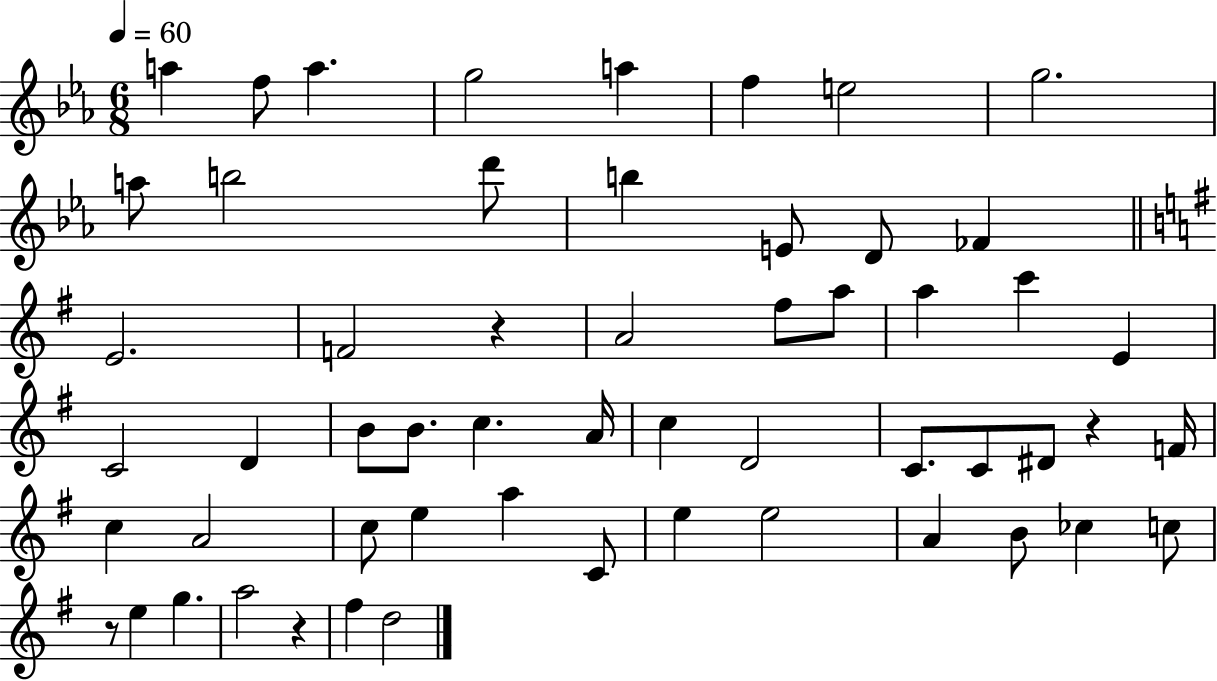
{
  \clef treble
  \numericTimeSignature
  \time 6/8
  \key ees \major
  \tempo 4 = 60
  a''4 f''8 a''4. | g''2 a''4 | f''4 e''2 | g''2. | \break a''8 b''2 d'''8 | b''4 e'8 d'8 fes'4 | \bar "||" \break \key g \major e'2. | f'2 r4 | a'2 fis''8 a''8 | a''4 c'''4 e'4 | \break c'2 d'4 | b'8 b'8. c''4. a'16 | c''4 d'2 | c'8. c'8 dis'8 r4 f'16 | \break c''4 a'2 | c''8 e''4 a''4 c'8 | e''4 e''2 | a'4 b'8 ces''4 c''8 | \break r8 e''4 g''4. | a''2 r4 | fis''4 d''2 | \bar "|."
}